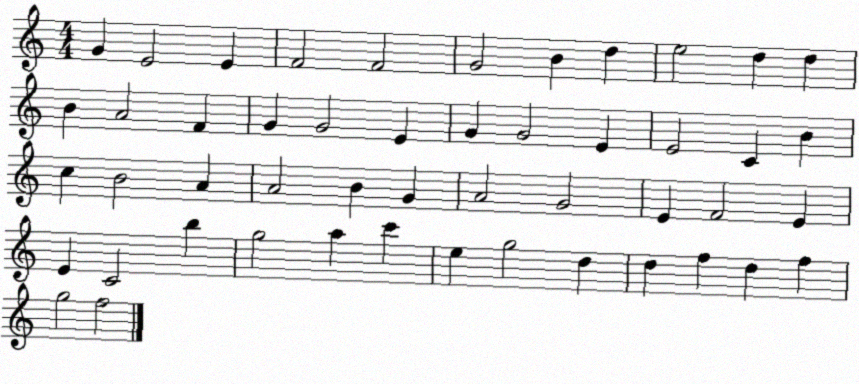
X:1
T:
M:4/4
L:1/8
K:C
G2 E4 E2 | F4 F4 | G4 B2 d2 | e4 d2 d2 |
B2 A4 F2 | G2 G4 E2 | G2 G4 E2 | E4 C2 B2 |
c2 B4 A2 | A4 B2 G2 | A4 G4 | E2 F4 E2 |
E2 C4 b2 | g4 a2 c'2 | e2 g4 d2 | d2 f2 d2 f2 |
g4 f4 |]